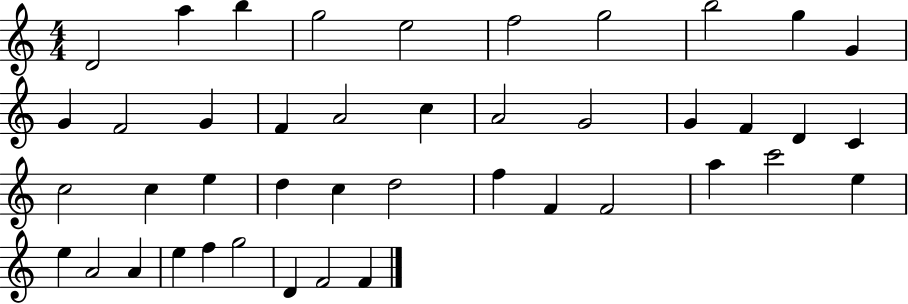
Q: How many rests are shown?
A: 0